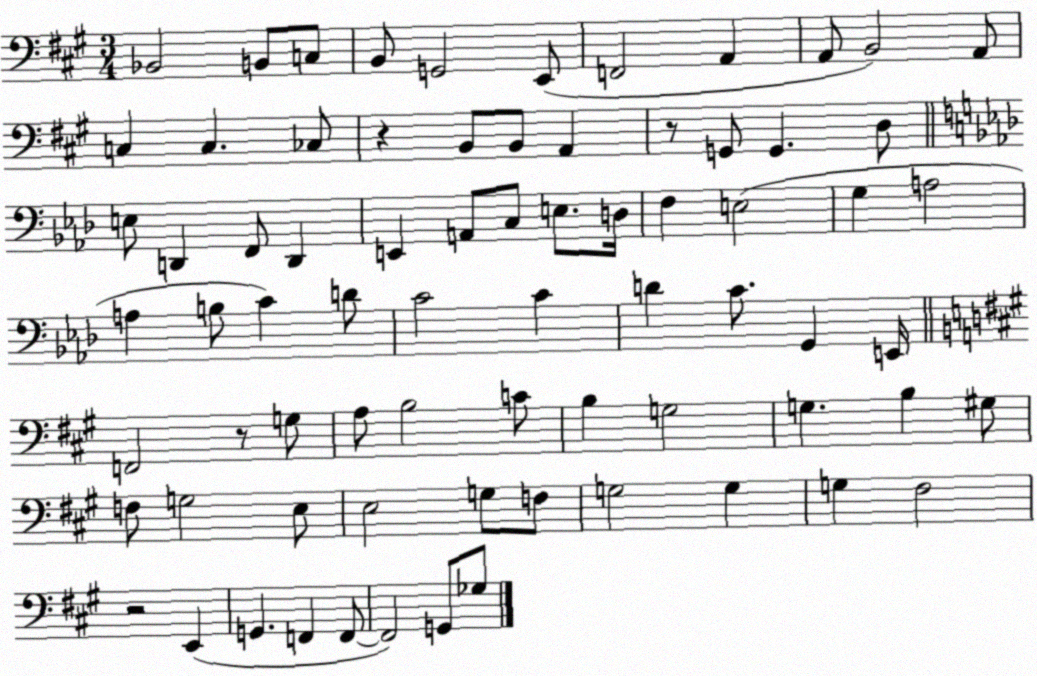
X:1
T:
M:3/4
L:1/8
K:A clef=bass
_B,,4 =B,, =C, | B,, =G,,4 (E,, | =F,,4 A,,2 | A,, B,,4) A,, |
=C,2 =C,3 _C, | z2 B,, B,, A,,2 | z =G,, =G,,3 D, ||
K:Ab clef=bass
=E, =D,,2 F,, =D,,2 | =E,,2 =A,, C, =E,3/2 =D,/2 | F,2 (=E,4 | G,2 =A,4 |
=A,2 =B, C2) =D | C4 C2 | =D2 C3/2 G,,2 =E,,/2 ||
K:A clef=bass
=F,,4 z =G, | A, B,4 =C | B,2 =G,4 | =G,3 B,2 ^G, |
=F, =G,4 E, | E,4 =G, =F, | =G,4 =G,2 | =G,2 F,4 |
z4 (E,,2 | =G,,3 =F,,2 =F,,- | =F,,4) =G,, _G, |]